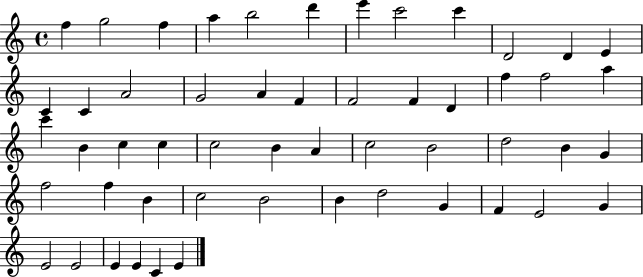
{
  \clef treble
  \time 4/4
  \defaultTimeSignature
  \key c \major
  f''4 g''2 f''4 | a''4 b''2 d'''4 | e'''4 c'''2 c'''4 | d'2 d'4 e'4 | \break c'4 c'4 a'2 | g'2 a'4 f'4 | f'2 f'4 d'4 | f''4 f''2 a''4 | \break c'''4 b'4 c''4 c''4 | c''2 b'4 a'4 | c''2 b'2 | d''2 b'4 g'4 | \break f''2 f''4 b'4 | c''2 b'2 | b'4 d''2 g'4 | f'4 e'2 g'4 | \break e'2 e'2 | e'4 e'4 c'4 e'4 | \bar "|."
}